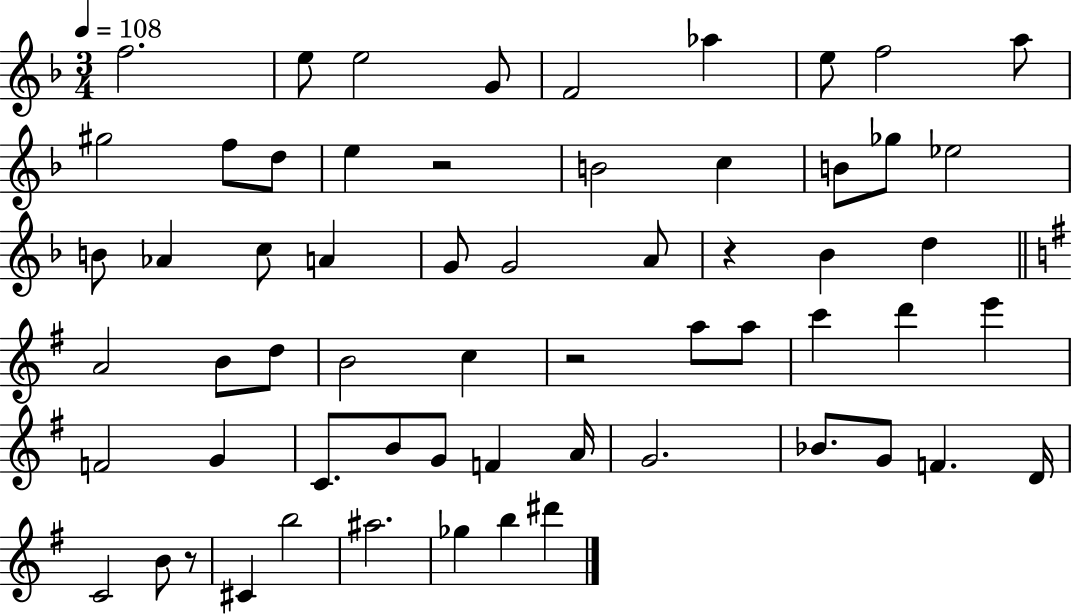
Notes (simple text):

F5/h. E5/e E5/h G4/e F4/h Ab5/q E5/e F5/h A5/e G#5/h F5/e D5/e E5/q R/h B4/h C5/q B4/e Gb5/e Eb5/h B4/e Ab4/q C5/e A4/q G4/e G4/h A4/e R/q Bb4/q D5/q A4/h B4/e D5/e B4/h C5/q R/h A5/e A5/e C6/q D6/q E6/q F4/h G4/q C4/e. B4/e G4/e F4/q A4/s G4/h. Bb4/e. G4/e F4/q. D4/s C4/h B4/e R/e C#4/q B5/h A#5/h. Gb5/q B5/q D#6/q